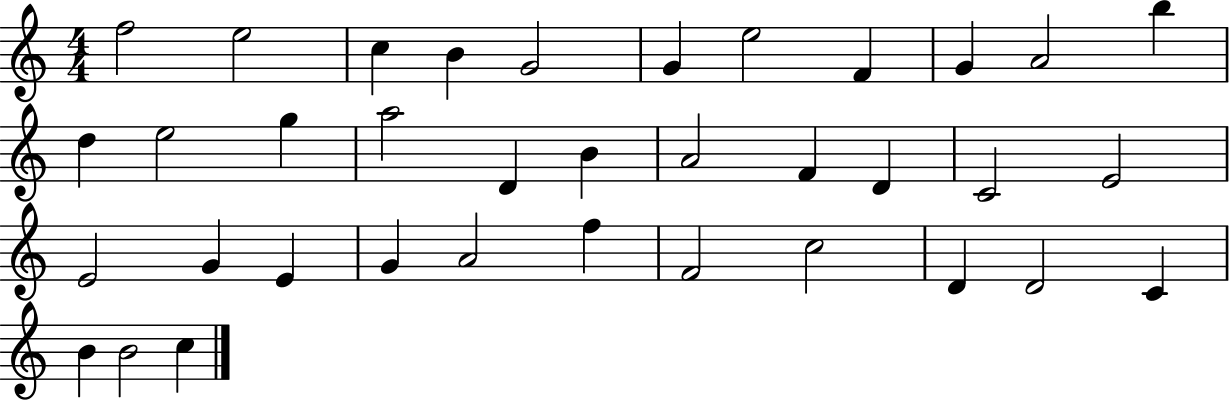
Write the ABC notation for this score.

X:1
T:
M:4/4
L:1/8
K:C
f4 e4 | c2 B2 G4 | G2 e4 F2 | G2 A4 b2 |
d2 e4 g2 | a4 D2 B2 | A4 F2 D2 | C4 E4 |
E4 G2 E2 | G2 A4 f2 | F4 c4 | D2 D4 C2 |
B2 B4 c2 |]